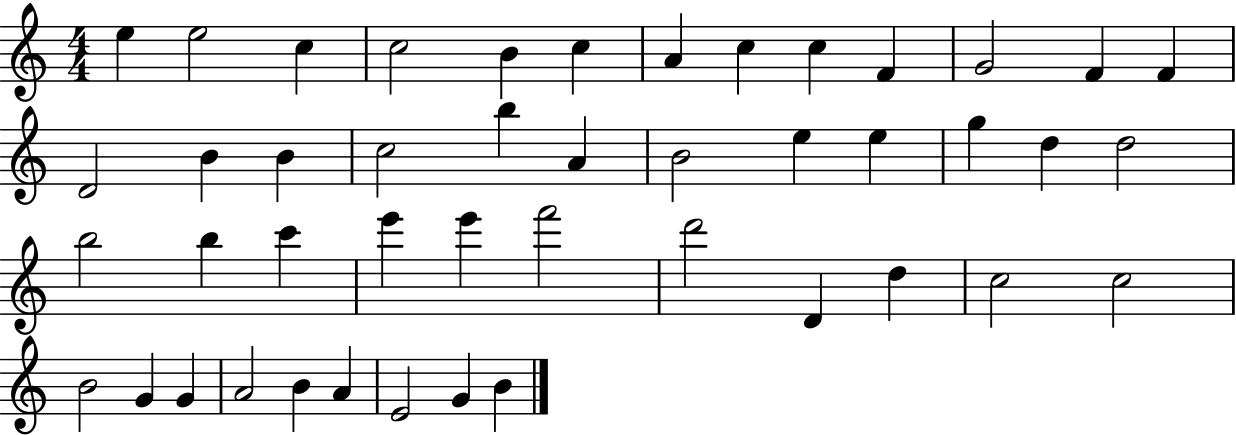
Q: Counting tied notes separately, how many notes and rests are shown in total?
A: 45